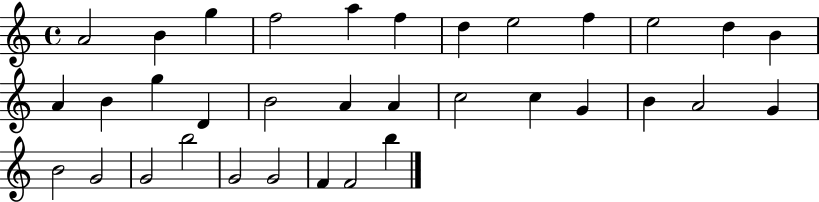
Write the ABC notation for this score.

X:1
T:
M:C
L:1/8
K:C
A4 B2 g2 | f4 a2 f2 | d2 e4 f2 | e4 d2 B2 |
A2 B2 g2 D2 | B4 A2 A2 | c4 c2 G2 | B2 A4 G2 |
B4 G4 | G4 b4 | G4 G4 | F2 F4 b2 |]